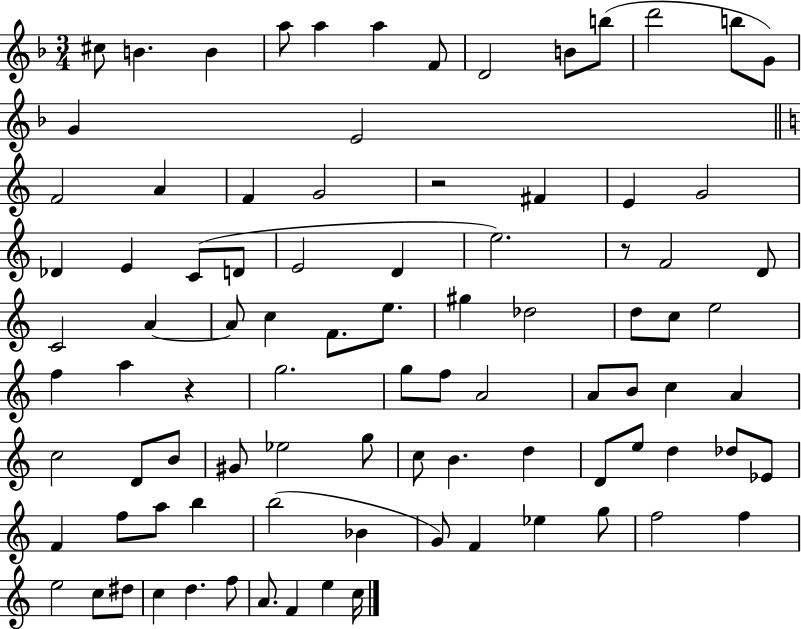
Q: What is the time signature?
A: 3/4